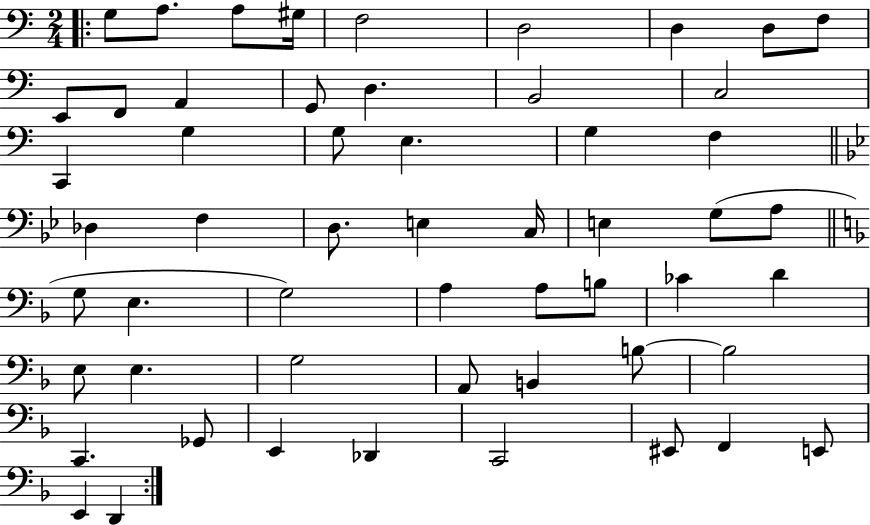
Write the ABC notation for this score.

X:1
T:
M:2/4
L:1/8
K:C clef=bass
|: G, A,3/2 A, ^G,/2 | F,4 | D,4 | D,2 D, F, |
E,, F,, A,,2 | G,, D,3 | B,,4 | C,4 |
C,,2 G,2 | G, E,3 | G,2 F,2 ||
K:Bb clef=bass
_D,2 F,2 | D,3/2 =E,2 C,/2 | =E,2 (G, A, ||
K:Dm clef=bass
G, E,3 | G,4) | A,2 A, =B, | _C2 D2 |
E, E,3 | G,4 | A,, =B,,2 =B,- | =B,4 |
C,,3 _G,, | E,,2 _D,,2 | C,,4 | ^E,, F,,2 =E,, |
E,,2 D,,2 :|